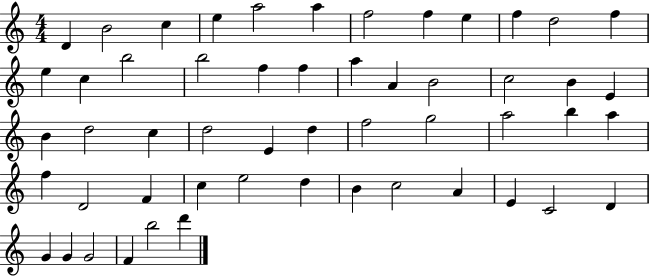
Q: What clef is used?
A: treble